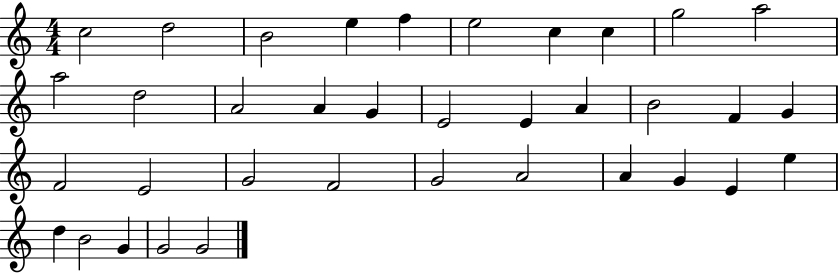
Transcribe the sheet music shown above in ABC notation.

X:1
T:
M:4/4
L:1/8
K:C
c4 d4 | B4 e2 f2 | e4 c2 c2 | g4 a4 |
a4 d4 | A4 A2 G2 | E4 E2 A2 | B4 F2 G2 |
F4 E4 | G4 F4 | G4 A4 | A2 G2 E2 e2 |
d2 B4 G2 | G4 G4 |]